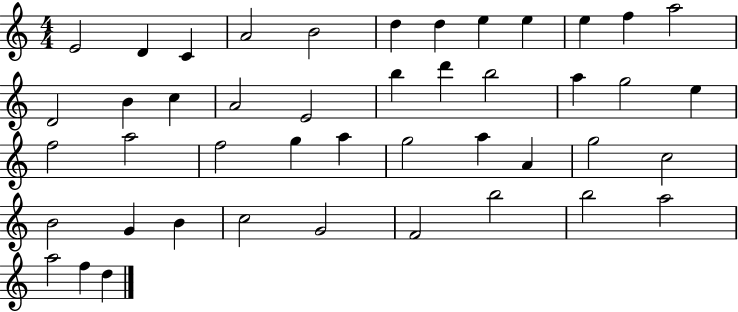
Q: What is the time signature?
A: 4/4